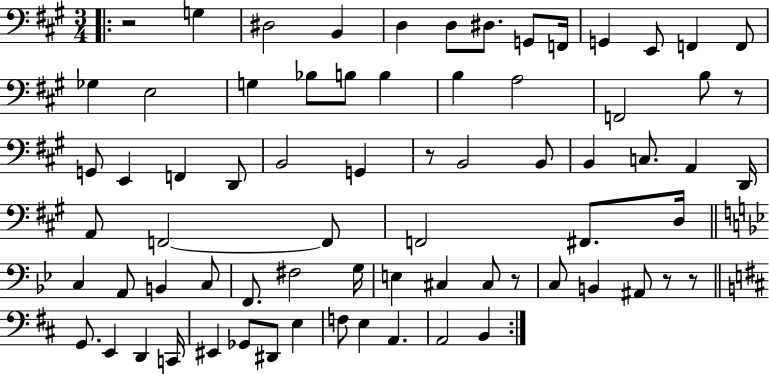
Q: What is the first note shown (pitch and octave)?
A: G3